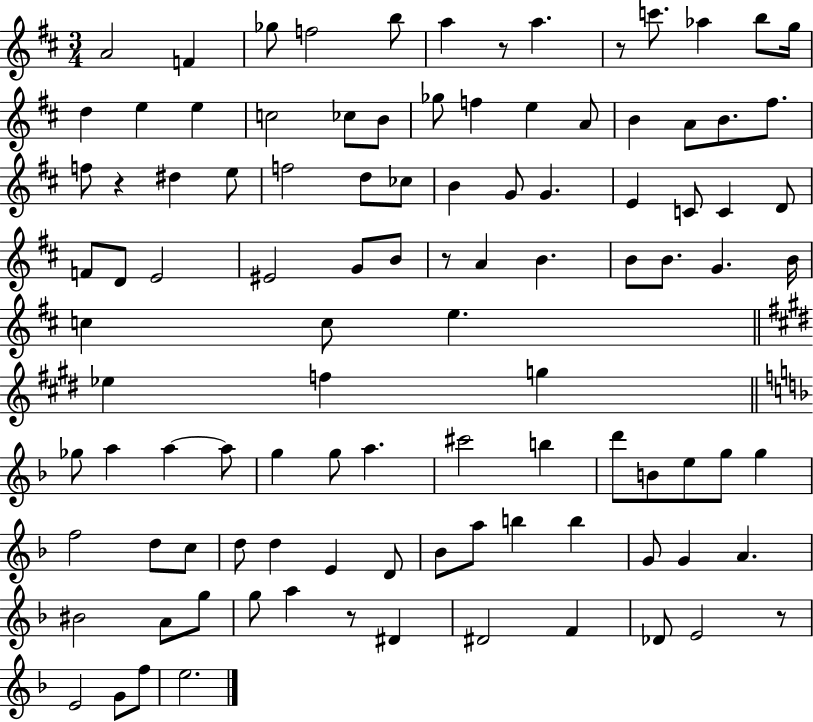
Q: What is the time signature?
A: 3/4